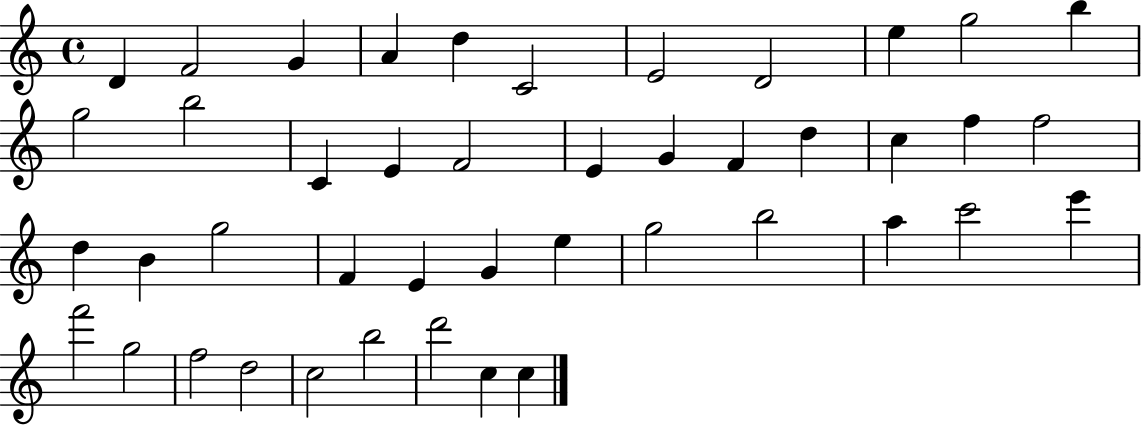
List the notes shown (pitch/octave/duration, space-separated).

D4/q F4/h G4/q A4/q D5/q C4/h E4/h D4/h E5/q G5/h B5/q G5/h B5/h C4/q E4/q F4/h E4/q G4/q F4/q D5/q C5/q F5/q F5/h D5/q B4/q G5/h F4/q E4/q G4/q E5/q G5/h B5/h A5/q C6/h E6/q F6/h G5/h F5/h D5/h C5/h B5/h D6/h C5/q C5/q